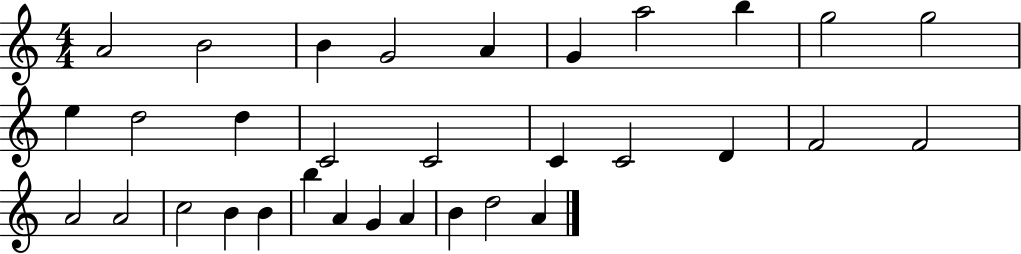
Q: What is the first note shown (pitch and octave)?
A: A4